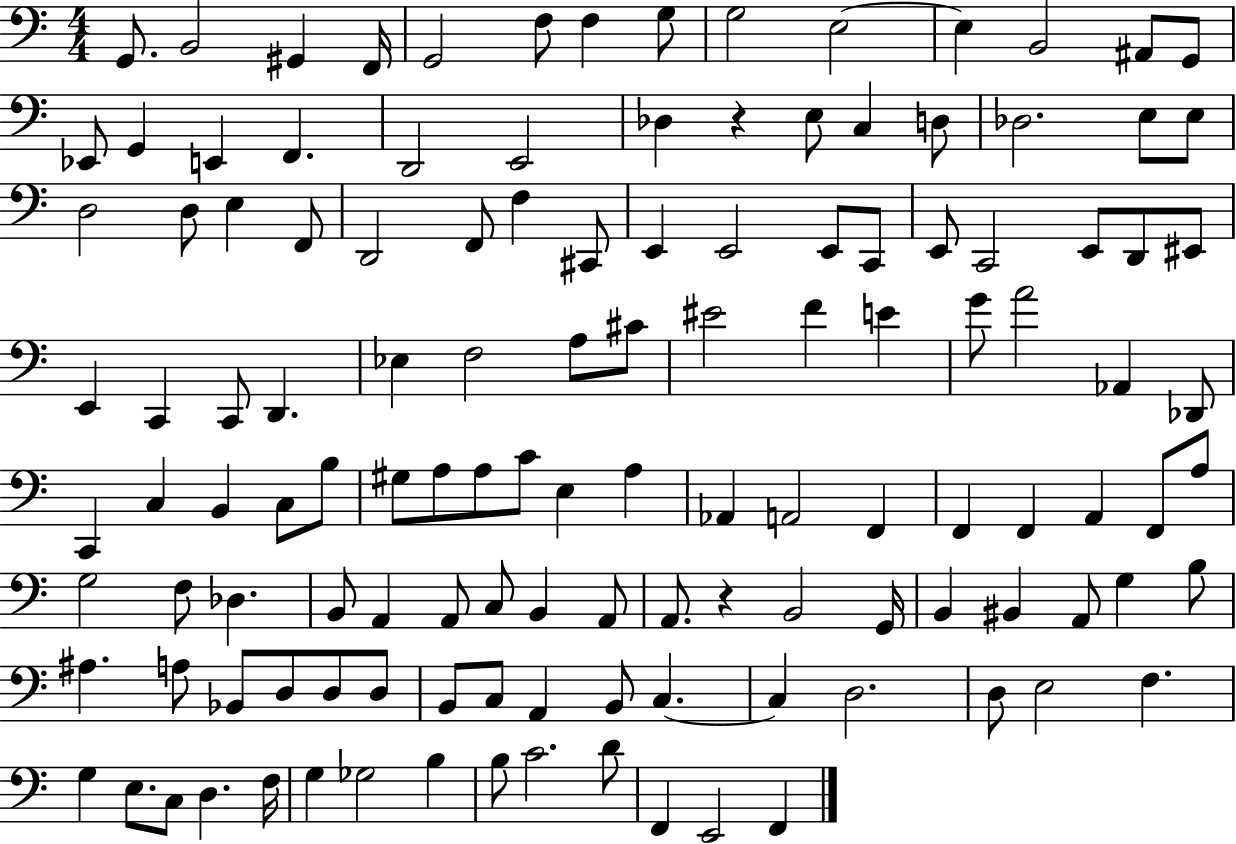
X:1
T:
M:4/4
L:1/8
K:C clef=bass
G,,3/2 B,,4 ^G,,2 F,,/2 | G,,4 F, F,2 G, | G,4 E,4- | E,2 B,,4 ^A,, G,, |
_E,, G,,2 =E,,2 F,,3 | D,,4 E,,4 | _D,2 z2 E, C,2 =D, | _D,6 E, E, |
D,4 D, E,2 F,, | D,,4 F,, F,2 ^C,, | E,,2 E,,4 E,, C,, | E,, C,,4 E,, D,, ^E,, |
E,,2 C,,2 C,, D,,3 | _E,2 F,4 A, ^C | ^E4 F2 =E2 | G A4 _A,,2 _D,, |
C,,2 C,2 B,,2 C, B, | ^G, A, A, C E,2 A,2 | _A,,2 =A,,4 F,,2 | F,,2 F,,2 A,,2 F,, A, |
G,4 F, _D,3 | B,, A,,2 A,, C, B,,2 A,, | A,,3/2 z2 B,,4 G,,/2 | B,,2 ^B,,2 A,, G,2 =B, |
^A,3 =A, _B,, D, D, D, | B,, C, A,,2 B,, C,3- | C,2 D,6 | D, E,4 F,3 |
G,2 E,3/2 C, D,3 F,/2 | G,2 _G,4 B,2 | B, C6 D | F,,2 E,,4 F,,2 |]